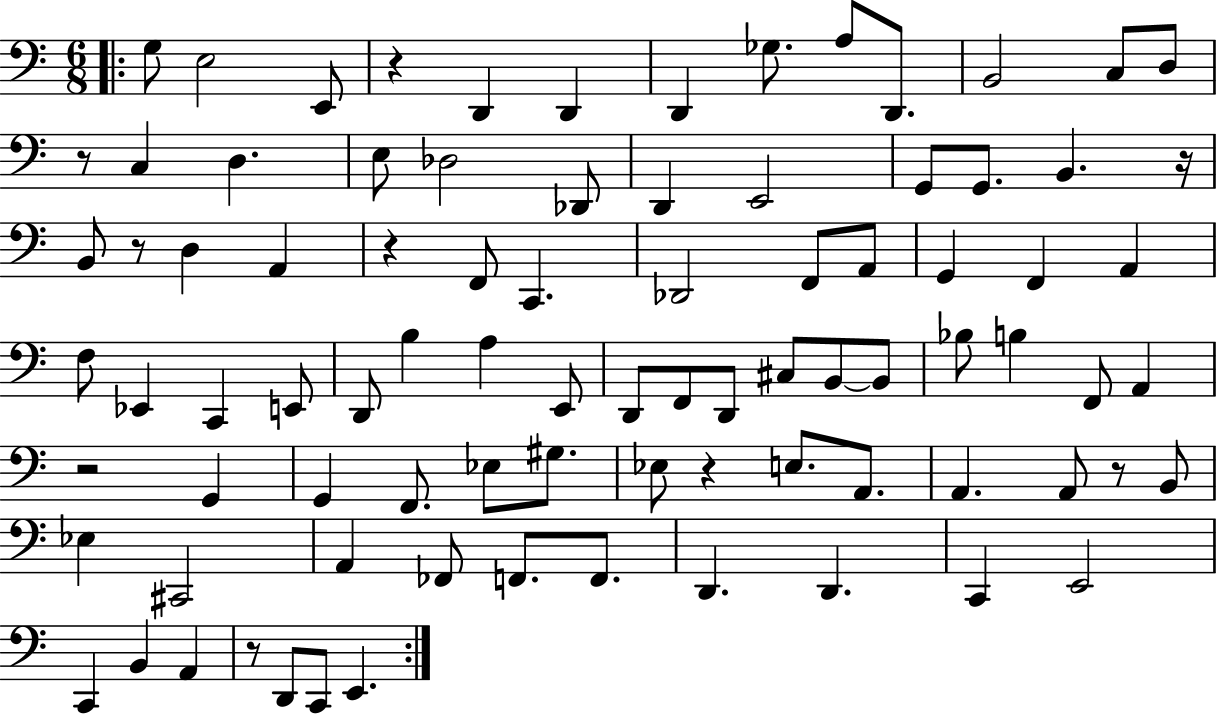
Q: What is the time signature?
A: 6/8